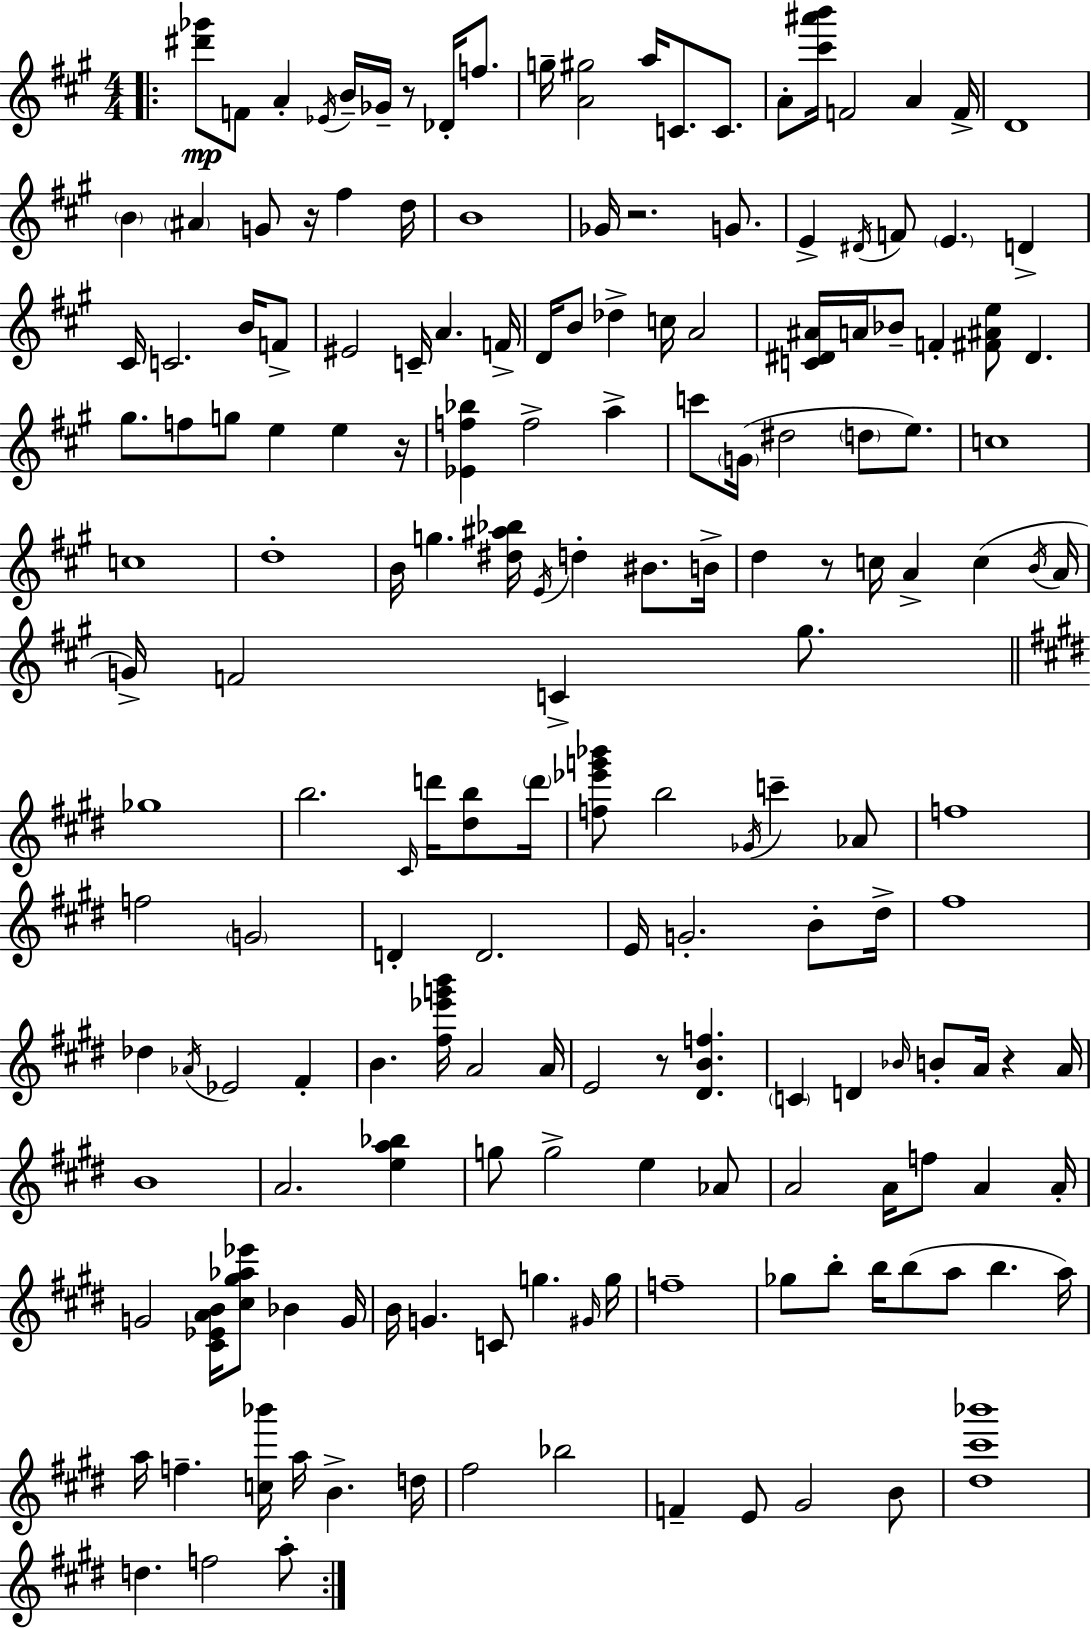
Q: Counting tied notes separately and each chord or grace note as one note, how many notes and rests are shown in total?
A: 175